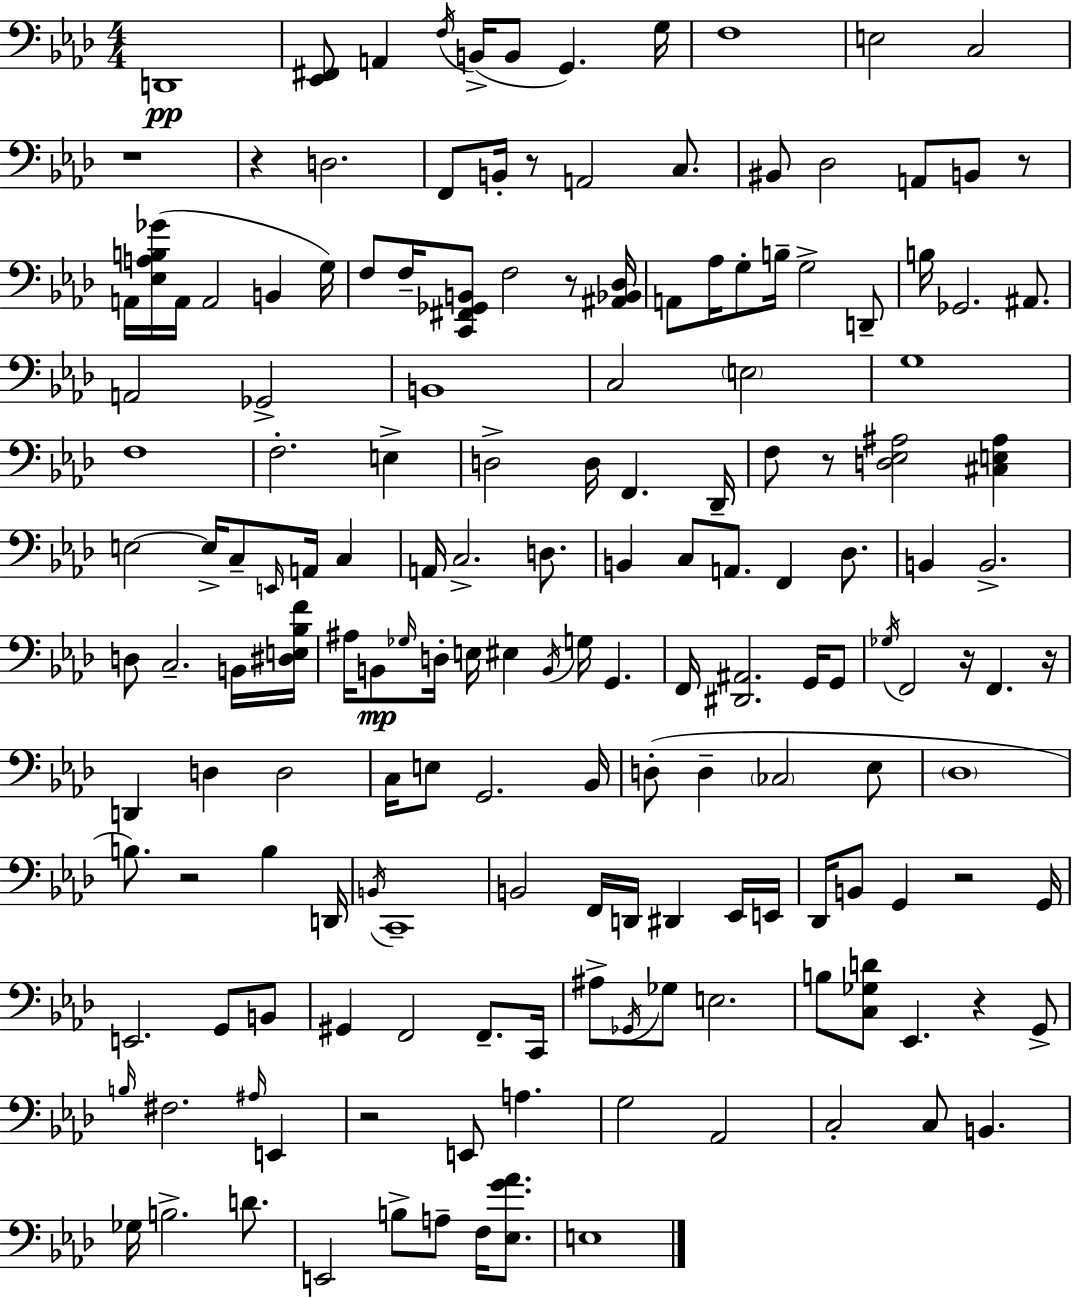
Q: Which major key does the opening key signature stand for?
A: Ab major